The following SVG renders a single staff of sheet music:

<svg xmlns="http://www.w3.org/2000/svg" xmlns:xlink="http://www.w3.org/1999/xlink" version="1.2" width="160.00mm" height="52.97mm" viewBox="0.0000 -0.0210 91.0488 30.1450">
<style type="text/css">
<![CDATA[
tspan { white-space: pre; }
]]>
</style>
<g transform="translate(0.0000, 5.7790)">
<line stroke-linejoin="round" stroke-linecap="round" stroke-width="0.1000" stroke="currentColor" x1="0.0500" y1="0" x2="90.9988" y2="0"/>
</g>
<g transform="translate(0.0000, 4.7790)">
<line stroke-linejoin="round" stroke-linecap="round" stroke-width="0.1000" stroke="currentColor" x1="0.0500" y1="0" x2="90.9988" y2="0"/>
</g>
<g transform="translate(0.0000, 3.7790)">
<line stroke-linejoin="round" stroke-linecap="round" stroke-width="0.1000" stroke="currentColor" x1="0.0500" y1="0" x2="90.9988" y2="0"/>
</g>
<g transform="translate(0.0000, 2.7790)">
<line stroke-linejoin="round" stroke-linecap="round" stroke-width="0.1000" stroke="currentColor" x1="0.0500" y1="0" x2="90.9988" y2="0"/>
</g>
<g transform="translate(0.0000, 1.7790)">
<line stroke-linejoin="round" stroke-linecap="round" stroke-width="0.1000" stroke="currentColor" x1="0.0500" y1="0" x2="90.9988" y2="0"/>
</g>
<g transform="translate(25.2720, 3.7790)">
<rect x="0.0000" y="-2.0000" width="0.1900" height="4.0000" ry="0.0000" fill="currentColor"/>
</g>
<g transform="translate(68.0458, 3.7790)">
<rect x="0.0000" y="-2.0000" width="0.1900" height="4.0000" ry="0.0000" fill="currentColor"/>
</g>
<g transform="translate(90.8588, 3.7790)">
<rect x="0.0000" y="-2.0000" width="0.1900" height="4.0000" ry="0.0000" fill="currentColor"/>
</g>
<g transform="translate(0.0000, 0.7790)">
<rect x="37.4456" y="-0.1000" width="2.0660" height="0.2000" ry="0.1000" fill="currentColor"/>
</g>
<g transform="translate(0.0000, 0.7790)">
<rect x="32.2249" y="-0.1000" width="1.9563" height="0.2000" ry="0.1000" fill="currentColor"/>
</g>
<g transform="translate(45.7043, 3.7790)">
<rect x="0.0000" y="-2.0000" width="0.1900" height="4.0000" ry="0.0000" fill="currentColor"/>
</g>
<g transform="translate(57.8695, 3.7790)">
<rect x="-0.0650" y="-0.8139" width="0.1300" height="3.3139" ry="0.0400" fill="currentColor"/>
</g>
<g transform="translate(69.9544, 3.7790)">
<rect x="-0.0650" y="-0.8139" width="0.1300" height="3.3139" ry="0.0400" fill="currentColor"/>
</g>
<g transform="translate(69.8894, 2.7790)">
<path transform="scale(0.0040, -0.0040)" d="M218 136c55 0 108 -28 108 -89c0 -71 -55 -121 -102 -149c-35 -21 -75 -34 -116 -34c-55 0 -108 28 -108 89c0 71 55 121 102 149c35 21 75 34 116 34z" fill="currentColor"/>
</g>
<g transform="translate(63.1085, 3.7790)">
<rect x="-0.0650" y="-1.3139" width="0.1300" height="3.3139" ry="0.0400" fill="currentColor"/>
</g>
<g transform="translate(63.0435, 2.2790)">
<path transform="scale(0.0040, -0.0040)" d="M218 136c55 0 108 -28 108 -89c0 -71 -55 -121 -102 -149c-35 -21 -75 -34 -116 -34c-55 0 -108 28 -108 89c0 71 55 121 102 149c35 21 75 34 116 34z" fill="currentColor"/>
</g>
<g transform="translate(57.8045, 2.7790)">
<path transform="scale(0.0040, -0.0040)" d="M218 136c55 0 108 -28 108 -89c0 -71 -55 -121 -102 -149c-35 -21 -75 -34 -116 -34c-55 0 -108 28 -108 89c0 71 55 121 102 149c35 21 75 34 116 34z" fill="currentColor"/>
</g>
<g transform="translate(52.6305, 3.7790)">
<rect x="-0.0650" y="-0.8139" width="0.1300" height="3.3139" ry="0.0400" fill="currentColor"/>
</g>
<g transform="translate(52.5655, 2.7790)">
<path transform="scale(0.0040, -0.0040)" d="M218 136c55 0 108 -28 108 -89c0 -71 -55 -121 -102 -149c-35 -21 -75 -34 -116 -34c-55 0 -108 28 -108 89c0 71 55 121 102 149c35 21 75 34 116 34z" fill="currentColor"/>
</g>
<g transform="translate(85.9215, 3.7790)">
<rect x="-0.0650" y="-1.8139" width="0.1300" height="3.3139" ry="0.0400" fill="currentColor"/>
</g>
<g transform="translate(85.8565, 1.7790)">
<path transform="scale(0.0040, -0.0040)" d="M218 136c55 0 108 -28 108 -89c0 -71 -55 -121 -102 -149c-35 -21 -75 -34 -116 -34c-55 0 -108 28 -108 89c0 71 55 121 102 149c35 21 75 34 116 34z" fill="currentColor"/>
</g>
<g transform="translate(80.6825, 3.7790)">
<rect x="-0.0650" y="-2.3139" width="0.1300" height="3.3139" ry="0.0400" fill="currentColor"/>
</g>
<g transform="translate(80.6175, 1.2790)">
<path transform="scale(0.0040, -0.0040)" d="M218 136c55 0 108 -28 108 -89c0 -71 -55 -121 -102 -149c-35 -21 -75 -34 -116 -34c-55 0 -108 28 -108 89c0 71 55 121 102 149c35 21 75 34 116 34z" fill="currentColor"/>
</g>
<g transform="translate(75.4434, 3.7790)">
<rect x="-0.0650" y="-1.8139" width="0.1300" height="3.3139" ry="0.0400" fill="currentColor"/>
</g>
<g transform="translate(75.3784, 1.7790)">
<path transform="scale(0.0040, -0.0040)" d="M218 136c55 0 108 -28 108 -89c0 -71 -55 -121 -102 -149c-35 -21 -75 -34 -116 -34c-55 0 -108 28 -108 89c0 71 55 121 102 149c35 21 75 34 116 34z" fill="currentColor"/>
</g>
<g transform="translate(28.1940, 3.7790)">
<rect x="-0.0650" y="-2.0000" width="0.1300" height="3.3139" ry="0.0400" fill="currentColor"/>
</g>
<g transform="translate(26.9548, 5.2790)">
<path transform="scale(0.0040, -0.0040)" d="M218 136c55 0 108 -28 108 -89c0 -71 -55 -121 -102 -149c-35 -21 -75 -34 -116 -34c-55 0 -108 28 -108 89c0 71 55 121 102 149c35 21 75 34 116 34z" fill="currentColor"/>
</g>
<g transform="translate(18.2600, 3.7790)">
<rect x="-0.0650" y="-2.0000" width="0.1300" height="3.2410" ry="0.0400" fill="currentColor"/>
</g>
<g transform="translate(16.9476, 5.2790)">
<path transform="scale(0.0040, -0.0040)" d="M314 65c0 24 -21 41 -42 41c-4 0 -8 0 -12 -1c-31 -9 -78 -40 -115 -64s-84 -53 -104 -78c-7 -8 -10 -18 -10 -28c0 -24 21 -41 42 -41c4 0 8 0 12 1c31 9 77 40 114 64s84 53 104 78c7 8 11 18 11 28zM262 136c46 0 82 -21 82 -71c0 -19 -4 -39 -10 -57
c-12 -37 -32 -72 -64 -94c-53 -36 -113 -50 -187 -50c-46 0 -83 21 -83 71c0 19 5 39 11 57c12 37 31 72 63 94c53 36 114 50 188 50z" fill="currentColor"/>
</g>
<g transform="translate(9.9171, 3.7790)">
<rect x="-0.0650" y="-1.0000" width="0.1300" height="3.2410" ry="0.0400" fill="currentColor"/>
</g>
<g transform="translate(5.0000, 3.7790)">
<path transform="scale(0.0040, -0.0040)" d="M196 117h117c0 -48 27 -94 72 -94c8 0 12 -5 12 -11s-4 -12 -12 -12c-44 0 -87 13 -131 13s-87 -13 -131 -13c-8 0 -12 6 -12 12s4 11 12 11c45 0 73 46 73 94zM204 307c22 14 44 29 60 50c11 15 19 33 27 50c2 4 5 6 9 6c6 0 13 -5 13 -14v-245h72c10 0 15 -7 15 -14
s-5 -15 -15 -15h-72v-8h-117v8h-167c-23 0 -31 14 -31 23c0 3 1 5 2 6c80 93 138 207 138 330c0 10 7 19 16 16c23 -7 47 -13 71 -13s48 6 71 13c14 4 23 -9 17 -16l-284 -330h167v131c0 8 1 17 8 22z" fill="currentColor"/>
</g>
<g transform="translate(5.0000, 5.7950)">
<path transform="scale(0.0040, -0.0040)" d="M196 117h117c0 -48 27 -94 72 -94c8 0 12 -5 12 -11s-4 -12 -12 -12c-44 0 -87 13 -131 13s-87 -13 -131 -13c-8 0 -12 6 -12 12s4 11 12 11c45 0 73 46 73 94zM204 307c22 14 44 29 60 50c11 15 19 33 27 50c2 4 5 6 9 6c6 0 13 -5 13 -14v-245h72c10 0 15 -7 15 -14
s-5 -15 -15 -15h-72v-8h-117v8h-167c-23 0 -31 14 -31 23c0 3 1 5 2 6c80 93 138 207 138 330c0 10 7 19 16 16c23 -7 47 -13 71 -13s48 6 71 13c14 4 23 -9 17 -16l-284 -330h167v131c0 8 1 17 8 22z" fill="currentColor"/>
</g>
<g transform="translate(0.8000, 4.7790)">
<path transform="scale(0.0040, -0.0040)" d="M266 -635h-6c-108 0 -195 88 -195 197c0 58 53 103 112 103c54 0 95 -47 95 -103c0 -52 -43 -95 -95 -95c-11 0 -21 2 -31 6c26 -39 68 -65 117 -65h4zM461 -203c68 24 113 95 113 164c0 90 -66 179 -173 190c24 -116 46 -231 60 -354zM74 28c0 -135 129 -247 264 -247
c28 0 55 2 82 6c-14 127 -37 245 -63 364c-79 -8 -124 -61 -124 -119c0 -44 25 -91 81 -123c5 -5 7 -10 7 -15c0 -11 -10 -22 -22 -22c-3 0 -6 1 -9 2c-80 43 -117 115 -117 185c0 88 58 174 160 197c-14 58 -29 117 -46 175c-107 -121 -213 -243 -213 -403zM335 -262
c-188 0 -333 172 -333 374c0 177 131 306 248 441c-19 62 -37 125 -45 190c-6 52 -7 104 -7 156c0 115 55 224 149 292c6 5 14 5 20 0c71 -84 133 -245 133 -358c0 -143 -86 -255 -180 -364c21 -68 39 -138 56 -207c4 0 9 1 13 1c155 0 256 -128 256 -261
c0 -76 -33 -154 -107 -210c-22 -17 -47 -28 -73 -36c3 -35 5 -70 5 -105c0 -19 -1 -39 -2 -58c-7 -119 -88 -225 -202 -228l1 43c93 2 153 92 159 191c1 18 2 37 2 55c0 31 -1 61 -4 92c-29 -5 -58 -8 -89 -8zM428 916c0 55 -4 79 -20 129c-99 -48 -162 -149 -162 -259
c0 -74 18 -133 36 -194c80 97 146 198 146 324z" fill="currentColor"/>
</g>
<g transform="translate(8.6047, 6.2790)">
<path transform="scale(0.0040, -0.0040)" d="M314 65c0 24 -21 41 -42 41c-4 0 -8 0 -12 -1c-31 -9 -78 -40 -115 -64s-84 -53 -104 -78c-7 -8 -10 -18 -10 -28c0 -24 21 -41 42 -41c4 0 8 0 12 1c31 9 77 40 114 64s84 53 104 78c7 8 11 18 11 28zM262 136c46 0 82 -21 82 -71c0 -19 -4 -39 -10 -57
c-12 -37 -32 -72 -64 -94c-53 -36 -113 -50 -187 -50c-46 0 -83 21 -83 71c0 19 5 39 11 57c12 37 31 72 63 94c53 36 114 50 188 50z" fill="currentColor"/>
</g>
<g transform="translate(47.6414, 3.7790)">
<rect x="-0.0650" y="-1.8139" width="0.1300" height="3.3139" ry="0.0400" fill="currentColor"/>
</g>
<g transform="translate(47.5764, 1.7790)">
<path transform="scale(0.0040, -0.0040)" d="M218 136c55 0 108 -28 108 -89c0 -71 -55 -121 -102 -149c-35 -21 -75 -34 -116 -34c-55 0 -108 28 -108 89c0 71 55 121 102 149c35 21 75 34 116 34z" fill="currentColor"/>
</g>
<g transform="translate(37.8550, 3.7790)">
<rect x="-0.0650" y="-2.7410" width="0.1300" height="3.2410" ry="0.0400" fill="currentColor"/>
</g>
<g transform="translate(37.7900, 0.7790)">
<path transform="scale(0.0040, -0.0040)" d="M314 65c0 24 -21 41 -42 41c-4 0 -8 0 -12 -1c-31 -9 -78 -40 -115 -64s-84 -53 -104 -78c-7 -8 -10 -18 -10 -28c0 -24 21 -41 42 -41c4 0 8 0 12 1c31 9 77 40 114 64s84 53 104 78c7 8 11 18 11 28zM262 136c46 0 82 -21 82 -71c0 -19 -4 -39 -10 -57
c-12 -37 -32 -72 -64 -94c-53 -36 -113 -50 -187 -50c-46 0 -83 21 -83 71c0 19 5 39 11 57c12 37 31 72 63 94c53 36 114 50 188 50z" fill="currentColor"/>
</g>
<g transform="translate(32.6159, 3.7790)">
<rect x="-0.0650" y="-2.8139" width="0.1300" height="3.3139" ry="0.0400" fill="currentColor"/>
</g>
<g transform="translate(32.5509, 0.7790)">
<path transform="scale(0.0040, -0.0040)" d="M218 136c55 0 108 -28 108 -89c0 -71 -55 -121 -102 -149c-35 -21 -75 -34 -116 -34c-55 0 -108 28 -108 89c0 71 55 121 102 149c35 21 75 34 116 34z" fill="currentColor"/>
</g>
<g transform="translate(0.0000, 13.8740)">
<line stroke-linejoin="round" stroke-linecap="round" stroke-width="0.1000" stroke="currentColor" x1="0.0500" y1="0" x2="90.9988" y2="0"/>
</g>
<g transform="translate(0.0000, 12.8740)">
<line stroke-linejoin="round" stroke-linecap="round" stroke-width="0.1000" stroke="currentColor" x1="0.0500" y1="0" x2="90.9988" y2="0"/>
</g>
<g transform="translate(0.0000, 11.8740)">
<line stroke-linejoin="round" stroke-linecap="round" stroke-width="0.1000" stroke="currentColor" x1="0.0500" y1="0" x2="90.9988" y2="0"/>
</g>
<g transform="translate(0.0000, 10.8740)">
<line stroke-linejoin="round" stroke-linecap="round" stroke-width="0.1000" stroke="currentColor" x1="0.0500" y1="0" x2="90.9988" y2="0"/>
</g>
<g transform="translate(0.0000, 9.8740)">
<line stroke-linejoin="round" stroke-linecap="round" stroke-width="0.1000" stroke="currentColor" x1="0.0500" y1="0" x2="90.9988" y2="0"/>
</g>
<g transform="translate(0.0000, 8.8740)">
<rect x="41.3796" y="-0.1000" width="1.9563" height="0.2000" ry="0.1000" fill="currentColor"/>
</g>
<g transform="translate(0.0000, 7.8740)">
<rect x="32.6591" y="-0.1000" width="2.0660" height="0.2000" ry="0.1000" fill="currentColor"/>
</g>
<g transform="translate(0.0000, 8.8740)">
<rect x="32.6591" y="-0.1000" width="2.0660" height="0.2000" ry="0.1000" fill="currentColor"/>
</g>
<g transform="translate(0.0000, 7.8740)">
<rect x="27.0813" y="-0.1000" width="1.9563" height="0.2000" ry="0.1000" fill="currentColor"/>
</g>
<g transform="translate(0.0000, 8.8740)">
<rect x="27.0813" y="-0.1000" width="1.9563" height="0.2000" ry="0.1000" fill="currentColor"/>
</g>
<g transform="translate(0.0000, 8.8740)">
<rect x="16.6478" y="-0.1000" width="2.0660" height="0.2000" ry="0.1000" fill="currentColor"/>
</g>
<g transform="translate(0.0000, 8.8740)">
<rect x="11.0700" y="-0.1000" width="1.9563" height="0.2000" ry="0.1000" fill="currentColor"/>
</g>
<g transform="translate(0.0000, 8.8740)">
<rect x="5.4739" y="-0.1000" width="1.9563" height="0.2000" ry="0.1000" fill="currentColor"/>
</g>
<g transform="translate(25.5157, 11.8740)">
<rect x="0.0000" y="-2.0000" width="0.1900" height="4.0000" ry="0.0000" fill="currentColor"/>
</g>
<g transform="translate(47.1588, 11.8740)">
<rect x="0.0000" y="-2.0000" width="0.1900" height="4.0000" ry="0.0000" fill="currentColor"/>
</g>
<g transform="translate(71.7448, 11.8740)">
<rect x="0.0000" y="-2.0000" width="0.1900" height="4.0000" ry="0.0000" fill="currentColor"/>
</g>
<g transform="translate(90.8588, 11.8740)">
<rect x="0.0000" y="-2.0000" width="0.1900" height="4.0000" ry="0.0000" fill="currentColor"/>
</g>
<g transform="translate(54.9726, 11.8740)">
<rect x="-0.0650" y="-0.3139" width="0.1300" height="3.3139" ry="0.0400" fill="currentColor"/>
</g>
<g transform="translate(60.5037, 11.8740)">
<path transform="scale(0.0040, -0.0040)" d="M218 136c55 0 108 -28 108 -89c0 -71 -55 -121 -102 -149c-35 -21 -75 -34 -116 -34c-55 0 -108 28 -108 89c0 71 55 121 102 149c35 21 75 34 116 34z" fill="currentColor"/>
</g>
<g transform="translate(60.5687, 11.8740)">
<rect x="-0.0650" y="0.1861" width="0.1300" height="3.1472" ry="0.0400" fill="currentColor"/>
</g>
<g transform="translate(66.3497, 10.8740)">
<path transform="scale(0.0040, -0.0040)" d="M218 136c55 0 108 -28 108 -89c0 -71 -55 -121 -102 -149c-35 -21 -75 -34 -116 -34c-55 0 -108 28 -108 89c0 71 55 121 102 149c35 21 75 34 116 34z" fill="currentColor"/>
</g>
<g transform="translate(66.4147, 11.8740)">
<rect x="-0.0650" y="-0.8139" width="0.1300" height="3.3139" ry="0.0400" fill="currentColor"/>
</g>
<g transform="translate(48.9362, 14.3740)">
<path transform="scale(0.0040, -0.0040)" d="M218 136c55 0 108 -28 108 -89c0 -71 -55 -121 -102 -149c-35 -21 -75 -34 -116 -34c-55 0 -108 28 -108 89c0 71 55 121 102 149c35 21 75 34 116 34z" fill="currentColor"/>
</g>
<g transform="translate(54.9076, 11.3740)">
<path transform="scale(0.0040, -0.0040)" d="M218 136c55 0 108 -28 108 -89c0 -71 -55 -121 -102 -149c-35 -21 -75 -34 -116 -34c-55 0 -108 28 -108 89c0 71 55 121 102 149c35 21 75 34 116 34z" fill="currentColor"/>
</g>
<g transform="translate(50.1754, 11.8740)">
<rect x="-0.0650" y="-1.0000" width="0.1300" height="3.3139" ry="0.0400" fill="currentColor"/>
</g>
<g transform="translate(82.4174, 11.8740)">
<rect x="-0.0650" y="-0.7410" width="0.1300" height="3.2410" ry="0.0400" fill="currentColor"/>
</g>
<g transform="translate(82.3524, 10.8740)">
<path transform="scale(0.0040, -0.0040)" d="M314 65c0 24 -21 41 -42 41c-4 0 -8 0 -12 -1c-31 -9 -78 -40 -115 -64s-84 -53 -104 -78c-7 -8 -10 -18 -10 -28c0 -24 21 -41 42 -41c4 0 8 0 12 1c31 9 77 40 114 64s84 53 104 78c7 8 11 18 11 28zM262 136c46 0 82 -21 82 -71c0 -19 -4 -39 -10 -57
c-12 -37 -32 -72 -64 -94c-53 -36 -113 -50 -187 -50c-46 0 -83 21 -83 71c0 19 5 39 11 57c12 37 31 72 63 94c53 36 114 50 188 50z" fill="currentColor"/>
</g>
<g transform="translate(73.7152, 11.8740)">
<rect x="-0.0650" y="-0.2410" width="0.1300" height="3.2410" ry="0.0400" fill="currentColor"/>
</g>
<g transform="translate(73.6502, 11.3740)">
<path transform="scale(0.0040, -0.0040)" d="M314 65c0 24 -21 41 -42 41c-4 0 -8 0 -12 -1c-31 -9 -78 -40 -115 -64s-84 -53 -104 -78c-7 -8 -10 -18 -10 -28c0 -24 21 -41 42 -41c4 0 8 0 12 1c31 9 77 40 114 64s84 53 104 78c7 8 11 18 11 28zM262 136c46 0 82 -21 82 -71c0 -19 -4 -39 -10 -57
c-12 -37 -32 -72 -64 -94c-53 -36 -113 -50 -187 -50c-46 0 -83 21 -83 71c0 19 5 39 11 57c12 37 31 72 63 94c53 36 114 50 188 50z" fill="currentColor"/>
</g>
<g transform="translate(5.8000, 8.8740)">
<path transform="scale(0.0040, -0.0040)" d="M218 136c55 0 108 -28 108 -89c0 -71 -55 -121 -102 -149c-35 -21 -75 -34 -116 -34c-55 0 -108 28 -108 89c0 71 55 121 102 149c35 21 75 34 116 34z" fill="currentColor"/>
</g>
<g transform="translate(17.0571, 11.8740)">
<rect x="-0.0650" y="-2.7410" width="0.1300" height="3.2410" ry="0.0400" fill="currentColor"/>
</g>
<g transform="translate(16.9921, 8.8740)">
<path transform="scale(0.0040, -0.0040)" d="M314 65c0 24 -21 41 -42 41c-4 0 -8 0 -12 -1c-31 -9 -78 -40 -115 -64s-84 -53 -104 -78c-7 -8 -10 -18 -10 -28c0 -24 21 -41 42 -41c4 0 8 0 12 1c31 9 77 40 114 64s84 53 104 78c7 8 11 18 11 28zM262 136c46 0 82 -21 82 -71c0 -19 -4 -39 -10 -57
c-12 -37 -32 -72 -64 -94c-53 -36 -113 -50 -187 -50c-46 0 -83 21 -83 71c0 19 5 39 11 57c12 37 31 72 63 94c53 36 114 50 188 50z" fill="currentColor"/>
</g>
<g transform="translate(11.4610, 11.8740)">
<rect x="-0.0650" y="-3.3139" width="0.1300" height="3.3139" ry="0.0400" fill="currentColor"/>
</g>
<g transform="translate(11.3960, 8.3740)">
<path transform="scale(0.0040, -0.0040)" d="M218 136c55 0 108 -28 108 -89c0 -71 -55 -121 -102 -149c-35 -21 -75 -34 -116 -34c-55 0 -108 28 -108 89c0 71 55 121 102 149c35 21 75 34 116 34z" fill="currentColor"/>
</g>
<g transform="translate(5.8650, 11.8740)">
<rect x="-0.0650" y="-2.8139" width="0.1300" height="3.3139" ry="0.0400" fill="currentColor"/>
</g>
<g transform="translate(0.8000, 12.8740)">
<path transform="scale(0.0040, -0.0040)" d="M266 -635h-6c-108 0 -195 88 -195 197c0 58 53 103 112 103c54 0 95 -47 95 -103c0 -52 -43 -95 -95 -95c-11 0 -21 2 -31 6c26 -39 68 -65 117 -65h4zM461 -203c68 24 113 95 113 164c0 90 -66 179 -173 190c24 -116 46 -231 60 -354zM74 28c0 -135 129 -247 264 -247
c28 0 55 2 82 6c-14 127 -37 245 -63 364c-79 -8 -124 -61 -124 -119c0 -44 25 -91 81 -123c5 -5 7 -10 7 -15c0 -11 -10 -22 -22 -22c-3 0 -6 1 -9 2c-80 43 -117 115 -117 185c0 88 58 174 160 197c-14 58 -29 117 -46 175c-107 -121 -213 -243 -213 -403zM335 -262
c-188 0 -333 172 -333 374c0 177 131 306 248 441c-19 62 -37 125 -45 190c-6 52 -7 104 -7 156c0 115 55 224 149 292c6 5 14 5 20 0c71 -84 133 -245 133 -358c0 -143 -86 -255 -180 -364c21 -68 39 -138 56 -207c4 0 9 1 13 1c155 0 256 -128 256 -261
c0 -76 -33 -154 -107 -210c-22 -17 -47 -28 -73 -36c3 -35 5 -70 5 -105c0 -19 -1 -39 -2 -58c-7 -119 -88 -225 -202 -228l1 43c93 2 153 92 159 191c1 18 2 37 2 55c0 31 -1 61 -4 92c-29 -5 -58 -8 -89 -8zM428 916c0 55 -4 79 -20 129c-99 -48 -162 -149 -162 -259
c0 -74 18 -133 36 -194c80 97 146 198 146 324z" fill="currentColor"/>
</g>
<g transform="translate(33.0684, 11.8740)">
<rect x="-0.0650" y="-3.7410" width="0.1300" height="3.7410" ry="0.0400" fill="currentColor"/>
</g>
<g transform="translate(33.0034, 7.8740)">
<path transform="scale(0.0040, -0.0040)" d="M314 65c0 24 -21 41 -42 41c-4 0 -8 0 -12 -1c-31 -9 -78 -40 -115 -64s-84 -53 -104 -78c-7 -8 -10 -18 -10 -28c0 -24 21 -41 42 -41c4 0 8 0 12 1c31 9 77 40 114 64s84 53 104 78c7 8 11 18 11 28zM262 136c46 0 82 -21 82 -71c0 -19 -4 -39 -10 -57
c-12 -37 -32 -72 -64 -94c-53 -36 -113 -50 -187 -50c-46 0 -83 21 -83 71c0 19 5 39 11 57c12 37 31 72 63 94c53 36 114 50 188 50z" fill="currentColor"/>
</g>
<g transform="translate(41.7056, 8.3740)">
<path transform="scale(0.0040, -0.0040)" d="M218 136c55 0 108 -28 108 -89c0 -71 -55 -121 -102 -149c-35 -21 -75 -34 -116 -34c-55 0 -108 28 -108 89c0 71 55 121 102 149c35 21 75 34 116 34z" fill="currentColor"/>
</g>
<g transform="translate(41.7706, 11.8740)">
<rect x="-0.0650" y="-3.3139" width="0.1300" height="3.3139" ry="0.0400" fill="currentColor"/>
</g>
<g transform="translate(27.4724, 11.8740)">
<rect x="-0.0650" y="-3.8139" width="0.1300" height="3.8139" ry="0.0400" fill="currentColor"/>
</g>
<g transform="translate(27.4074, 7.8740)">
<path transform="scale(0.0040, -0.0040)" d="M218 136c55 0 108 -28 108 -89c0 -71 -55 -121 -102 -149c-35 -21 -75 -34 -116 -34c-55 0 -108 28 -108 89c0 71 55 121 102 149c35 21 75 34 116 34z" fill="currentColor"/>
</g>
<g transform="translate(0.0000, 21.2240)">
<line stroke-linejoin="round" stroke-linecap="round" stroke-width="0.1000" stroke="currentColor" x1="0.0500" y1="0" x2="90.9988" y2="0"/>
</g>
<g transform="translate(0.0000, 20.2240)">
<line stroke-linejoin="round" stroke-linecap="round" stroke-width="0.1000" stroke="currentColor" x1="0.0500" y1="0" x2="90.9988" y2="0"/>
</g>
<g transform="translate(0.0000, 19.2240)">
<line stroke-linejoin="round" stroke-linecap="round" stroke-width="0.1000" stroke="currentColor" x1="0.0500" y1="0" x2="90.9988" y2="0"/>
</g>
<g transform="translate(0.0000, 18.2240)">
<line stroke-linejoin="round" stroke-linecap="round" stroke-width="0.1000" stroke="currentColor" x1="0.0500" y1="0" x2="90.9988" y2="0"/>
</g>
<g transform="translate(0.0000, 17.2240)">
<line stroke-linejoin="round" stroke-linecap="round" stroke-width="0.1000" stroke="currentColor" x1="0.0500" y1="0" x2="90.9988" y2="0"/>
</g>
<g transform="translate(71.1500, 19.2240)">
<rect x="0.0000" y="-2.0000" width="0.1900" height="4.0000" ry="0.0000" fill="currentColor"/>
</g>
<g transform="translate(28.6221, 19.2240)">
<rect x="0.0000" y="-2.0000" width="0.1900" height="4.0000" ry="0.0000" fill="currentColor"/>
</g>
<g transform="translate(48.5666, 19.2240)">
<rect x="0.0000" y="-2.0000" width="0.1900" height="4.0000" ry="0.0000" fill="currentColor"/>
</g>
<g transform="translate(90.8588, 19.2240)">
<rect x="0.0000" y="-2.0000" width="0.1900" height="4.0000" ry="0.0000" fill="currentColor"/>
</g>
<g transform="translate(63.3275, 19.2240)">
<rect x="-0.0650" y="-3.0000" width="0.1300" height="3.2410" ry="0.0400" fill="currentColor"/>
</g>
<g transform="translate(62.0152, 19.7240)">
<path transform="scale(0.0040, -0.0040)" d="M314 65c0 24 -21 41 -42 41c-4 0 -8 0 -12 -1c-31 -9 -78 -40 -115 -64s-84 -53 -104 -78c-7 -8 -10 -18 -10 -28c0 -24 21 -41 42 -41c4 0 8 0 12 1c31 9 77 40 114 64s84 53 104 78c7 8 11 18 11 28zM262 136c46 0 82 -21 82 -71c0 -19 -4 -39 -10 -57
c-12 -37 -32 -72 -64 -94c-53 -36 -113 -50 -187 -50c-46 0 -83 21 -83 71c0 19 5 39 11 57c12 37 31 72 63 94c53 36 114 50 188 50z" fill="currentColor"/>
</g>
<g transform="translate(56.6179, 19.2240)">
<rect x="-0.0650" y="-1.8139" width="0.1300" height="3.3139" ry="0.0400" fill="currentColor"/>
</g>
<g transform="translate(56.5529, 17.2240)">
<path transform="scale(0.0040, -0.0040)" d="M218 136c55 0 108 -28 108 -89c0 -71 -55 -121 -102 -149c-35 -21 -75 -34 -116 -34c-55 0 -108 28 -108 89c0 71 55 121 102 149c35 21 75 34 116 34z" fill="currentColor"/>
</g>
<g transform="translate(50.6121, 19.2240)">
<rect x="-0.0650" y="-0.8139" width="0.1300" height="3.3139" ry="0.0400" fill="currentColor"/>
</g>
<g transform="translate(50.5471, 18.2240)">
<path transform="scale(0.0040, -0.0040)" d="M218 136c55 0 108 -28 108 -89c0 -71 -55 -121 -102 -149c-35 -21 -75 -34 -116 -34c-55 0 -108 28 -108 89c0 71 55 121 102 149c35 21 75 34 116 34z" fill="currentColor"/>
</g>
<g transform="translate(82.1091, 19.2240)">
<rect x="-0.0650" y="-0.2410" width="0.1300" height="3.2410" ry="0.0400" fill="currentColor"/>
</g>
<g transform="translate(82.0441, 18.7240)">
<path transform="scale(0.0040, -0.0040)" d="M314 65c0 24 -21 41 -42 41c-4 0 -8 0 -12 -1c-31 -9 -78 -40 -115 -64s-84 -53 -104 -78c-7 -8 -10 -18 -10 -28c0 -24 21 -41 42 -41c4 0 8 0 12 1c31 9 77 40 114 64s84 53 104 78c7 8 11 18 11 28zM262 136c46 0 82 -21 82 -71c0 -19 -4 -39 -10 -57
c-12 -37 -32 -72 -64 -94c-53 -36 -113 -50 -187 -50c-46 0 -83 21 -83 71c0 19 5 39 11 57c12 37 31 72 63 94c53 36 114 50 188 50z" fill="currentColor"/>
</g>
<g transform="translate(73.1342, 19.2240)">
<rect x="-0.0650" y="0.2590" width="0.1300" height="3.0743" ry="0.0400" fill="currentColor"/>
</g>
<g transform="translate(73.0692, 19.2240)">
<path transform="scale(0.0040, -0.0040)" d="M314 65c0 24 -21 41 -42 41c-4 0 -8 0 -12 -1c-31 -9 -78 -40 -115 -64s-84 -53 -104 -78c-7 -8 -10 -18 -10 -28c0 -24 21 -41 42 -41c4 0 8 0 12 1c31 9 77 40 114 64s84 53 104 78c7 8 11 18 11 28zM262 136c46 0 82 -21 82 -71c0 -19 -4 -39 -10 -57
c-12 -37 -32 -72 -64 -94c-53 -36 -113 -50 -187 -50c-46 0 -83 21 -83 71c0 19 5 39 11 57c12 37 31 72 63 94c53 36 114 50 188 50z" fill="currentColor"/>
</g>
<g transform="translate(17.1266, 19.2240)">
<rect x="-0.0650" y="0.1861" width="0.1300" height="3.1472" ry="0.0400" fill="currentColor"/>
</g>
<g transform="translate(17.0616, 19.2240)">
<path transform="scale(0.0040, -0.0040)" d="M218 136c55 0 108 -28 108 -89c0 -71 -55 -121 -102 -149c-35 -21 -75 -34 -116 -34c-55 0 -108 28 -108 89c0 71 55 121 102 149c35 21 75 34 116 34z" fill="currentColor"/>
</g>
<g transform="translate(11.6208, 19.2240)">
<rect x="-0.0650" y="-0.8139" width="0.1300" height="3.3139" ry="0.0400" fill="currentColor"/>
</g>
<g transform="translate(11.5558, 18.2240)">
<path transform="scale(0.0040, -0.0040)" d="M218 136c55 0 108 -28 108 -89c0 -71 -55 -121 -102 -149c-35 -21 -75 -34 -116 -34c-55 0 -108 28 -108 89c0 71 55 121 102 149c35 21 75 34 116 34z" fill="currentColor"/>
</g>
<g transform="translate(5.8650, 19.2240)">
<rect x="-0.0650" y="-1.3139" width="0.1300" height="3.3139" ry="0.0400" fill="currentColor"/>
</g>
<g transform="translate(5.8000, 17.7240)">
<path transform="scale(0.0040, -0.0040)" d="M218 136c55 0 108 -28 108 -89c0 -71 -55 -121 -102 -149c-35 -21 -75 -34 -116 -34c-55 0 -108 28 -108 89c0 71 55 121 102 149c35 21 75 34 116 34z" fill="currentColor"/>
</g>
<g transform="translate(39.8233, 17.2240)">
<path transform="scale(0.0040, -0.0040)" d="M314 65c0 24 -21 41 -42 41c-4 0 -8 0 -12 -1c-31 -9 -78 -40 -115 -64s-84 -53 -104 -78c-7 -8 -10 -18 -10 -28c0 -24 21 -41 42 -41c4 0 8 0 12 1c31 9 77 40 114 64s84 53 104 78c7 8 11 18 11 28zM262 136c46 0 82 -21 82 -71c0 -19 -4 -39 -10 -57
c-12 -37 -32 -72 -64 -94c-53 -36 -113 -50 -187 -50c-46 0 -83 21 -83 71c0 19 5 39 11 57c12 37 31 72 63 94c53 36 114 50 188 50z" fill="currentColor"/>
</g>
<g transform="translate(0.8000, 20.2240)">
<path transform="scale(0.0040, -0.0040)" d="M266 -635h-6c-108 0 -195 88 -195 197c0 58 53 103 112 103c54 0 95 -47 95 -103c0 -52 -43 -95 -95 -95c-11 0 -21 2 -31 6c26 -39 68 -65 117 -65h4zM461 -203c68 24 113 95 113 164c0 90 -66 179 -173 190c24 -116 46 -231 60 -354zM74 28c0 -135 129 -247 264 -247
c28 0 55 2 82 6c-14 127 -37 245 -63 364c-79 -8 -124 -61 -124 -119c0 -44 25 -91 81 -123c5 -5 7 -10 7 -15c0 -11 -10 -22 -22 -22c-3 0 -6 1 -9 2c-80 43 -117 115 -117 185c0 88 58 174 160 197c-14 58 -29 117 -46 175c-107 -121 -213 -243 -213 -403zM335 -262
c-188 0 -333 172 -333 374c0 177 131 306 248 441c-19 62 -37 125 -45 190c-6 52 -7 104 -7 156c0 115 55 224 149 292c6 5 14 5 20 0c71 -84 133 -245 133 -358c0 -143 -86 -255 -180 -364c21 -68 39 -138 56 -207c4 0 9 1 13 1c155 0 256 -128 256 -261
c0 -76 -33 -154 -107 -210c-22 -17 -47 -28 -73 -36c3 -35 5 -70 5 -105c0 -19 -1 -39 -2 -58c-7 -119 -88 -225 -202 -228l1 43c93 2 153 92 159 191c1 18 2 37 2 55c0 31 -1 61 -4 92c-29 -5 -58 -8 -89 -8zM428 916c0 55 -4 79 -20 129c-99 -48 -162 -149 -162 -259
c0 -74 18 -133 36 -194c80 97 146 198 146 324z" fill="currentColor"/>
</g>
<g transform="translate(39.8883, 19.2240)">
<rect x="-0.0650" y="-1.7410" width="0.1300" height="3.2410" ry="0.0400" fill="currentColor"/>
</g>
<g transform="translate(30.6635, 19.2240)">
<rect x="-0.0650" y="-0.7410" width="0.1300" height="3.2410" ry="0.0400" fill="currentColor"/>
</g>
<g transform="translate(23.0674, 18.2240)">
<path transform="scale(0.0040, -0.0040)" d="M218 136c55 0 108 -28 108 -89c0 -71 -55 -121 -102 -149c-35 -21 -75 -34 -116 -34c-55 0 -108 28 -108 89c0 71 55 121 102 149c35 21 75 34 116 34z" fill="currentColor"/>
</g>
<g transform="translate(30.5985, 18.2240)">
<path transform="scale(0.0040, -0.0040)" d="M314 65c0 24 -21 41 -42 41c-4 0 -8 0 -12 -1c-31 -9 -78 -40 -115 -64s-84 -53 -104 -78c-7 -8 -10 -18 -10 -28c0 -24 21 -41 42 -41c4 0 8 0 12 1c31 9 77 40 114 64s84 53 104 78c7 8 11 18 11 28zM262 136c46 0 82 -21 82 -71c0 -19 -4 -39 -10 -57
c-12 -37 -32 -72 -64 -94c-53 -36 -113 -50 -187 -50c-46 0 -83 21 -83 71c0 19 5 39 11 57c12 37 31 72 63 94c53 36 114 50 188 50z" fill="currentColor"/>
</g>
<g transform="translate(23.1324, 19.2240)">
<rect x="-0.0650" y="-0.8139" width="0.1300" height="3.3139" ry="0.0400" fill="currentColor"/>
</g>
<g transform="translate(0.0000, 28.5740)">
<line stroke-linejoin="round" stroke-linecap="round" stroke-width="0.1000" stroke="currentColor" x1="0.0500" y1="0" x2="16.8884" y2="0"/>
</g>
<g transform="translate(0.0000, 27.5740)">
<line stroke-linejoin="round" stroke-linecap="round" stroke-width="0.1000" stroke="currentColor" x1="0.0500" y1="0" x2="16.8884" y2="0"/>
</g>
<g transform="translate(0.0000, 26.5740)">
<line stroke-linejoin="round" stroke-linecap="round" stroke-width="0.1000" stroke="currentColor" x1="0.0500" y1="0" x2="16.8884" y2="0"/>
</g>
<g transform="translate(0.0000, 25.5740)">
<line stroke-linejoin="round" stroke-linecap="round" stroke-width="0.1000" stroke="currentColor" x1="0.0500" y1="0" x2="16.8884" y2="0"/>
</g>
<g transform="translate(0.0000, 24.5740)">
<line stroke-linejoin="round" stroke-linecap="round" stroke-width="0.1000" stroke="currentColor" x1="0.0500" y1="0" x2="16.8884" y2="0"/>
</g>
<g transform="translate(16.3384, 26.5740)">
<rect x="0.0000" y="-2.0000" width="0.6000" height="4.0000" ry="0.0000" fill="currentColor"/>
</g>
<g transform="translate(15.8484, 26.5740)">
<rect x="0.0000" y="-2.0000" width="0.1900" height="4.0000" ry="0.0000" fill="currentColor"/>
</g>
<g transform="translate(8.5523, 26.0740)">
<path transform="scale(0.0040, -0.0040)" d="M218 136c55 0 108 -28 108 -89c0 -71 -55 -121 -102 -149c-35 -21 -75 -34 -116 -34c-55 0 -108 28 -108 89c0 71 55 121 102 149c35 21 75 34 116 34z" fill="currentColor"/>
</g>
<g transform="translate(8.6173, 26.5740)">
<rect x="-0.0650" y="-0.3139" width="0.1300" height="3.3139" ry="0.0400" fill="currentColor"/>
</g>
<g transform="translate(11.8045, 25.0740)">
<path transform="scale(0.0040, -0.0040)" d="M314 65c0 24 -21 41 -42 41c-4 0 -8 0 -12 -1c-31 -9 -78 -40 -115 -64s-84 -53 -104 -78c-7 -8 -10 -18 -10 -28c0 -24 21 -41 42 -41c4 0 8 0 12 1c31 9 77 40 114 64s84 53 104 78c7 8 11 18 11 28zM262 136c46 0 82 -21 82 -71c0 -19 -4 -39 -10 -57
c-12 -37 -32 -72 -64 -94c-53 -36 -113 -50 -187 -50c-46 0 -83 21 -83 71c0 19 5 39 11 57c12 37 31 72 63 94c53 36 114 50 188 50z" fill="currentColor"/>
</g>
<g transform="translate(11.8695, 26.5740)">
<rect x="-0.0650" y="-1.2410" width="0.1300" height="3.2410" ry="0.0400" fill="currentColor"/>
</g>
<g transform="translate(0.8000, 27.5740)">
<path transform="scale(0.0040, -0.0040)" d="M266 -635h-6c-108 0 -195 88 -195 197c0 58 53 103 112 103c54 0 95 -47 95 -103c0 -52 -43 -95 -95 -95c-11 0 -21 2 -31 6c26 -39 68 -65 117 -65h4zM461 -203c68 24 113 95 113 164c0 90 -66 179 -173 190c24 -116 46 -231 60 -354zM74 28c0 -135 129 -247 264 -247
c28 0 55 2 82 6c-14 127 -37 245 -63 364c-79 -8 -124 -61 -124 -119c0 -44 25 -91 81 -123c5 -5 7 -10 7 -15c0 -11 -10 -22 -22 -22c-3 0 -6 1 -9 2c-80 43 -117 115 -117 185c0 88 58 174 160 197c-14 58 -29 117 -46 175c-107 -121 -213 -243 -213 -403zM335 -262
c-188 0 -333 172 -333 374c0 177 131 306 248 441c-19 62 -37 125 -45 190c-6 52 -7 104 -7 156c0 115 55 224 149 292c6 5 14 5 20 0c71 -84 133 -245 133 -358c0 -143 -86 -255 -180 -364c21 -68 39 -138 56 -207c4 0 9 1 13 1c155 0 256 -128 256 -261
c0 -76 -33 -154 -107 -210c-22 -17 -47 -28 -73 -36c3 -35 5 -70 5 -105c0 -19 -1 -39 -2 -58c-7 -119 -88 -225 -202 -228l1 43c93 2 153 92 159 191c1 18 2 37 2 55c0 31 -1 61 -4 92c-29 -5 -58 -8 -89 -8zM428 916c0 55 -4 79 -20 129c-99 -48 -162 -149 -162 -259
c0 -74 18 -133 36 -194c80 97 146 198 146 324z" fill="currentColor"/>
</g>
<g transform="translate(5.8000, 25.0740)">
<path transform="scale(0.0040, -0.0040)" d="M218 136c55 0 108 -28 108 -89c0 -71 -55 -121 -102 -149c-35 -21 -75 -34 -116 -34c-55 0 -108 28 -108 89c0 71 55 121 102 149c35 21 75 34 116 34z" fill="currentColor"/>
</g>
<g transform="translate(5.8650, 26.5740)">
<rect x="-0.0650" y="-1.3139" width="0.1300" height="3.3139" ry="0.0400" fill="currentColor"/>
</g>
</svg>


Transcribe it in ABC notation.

X:1
T:
M:4/4
L:1/8
K:C
D4 F4 | F2 a2 a4 | f2 d2 d2 e2 | d2 f2 g2 f2 |
a2 b2 a4 | c'2 c'4 b2 | D2 c2 B2 d2 | c4 d4 |
e2 d2 B2 d2 | d4 f4 | d2 f2 A4 | B4 c4 |
e2 c2 e4 |]